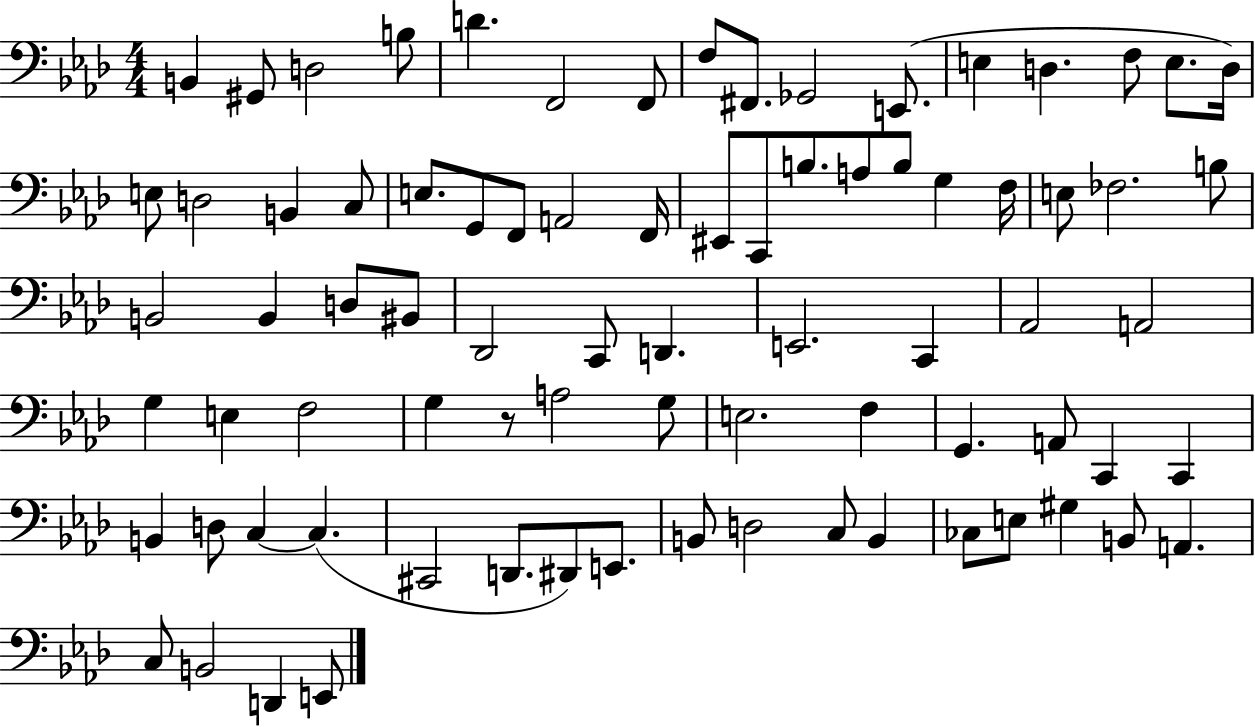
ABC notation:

X:1
T:
M:4/4
L:1/8
K:Ab clef=bass
=B,,2 ^G,, =D,4 =B, | =D3 F,,4 F,, | F, ^F,,3/2 _G,,4 (=E,,3/2 | =E,2 =D,3 F, =E,3/2 =D,/2) |
=E, =D,4 =B,,2 C, | =E,3/2 G,, F,, =A,,4 F,,/2 | ^E,, C,, =B,3/2 =A, =B, G,2 F,/2 | =E, _F,6 =B, |
=B,,4 =B,,2 =D, ^B,, | D,,4 C,, =D,,3 | =E,,6 C,,2 | A,,4 =A,,4 |
G,2 =E,2 F,4 | G,2 z =A,4 G, | =E,6 F,2 | G,,3 =A,, C,,2 C,,2 |
=B,,2 =D, C,2- (C,3 | ^C,,4 =D,,3/2 ^D,,) =E,,3/2 | =B,, =D,4 C, =B,,2 | _C, =E, ^G,2 =B,, =A,,3 |
C, =B,,4 =D,,2 =E,, |]